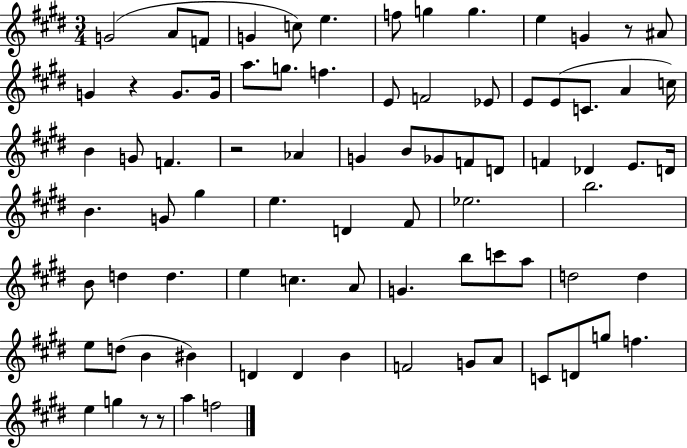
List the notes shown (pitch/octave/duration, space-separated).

G4/h A4/e F4/e G4/q C5/e E5/q. F5/e G5/q G5/q. E5/q G4/q R/e A#4/e G4/q R/q G4/e. G4/s A5/e. G5/e. F5/q. E4/e F4/h Eb4/e E4/e E4/e C4/e. A4/q C5/s B4/q G4/e F4/q. R/h Ab4/q G4/q B4/e Gb4/e F4/e D4/e F4/q Db4/q E4/e. D4/s B4/q. G4/e G#5/q E5/q. D4/q F#4/e Eb5/h. B5/h. B4/e D5/q D5/q. E5/q C5/q. A4/e G4/q. B5/e C6/e A5/e D5/h D5/q E5/e D5/e B4/q B#4/q D4/q D4/q B4/q F4/h G4/e A4/e C4/e D4/e G5/e F5/q. E5/q G5/q R/e R/e A5/q F5/h